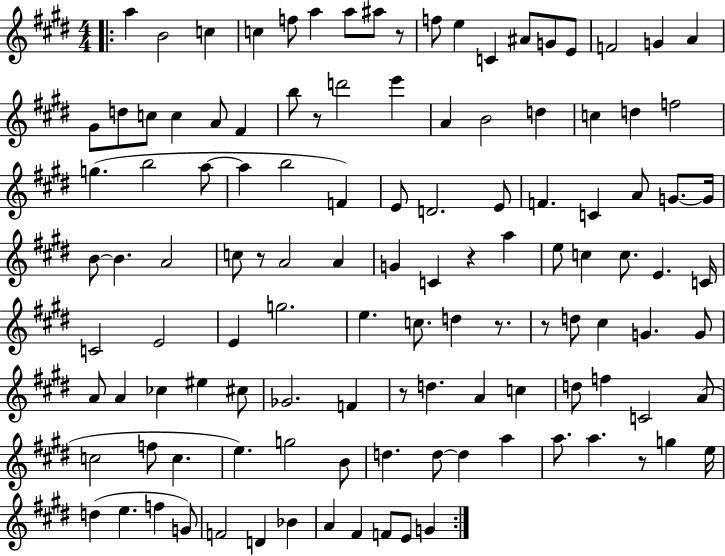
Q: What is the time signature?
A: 4/4